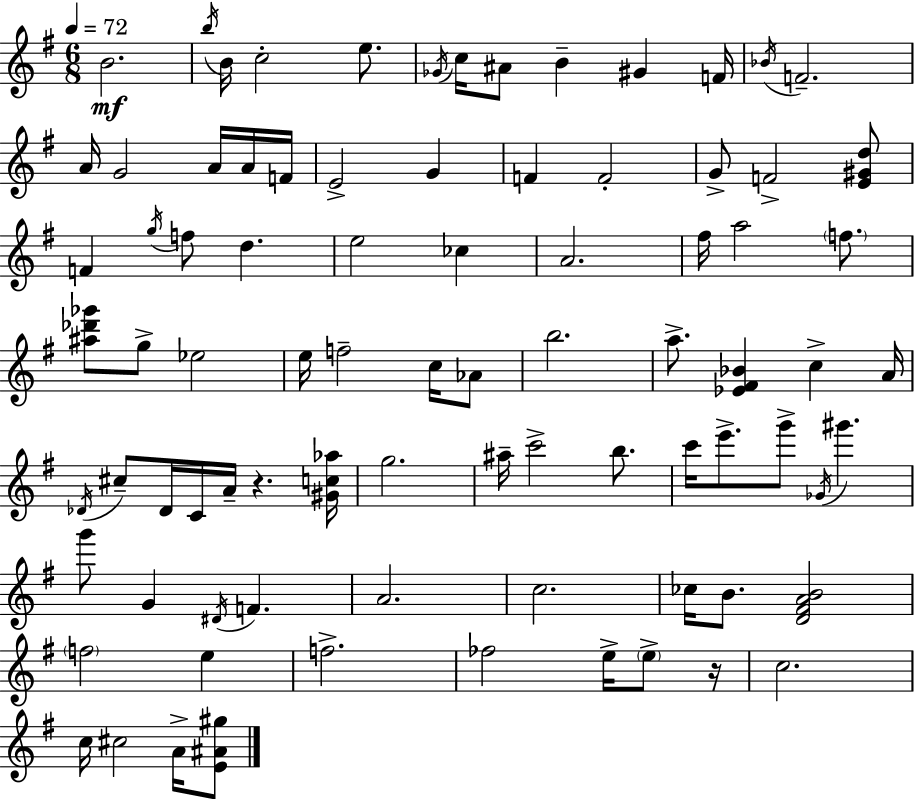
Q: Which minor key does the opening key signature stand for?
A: E minor